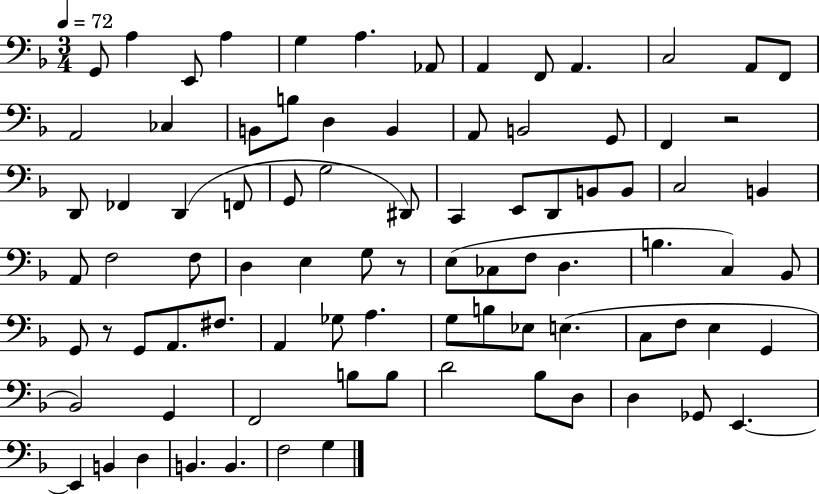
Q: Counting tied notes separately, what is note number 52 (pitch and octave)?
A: G2